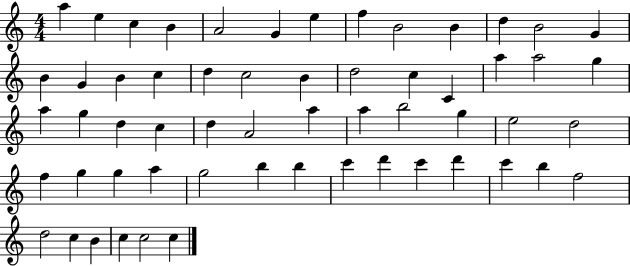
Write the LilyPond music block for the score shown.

{
  \clef treble
  \numericTimeSignature
  \time 4/4
  \key c \major
  a''4 e''4 c''4 b'4 | a'2 g'4 e''4 | f''4 b'2 b'4 | d''4 b'2 g'4 | \break b'4 g'4 b'4 c''4 | d''4 c''2 b'4 | d''2 c''4 c'4 | a''4 a''2 g''4 | \break a''4 g''4 d''4 c''4 | d''4 a'2 a''4 | a''4 b''2 g''4 | e''2 d''2 | \break f''4 g''4 g''4 a''4 | g''2 b''4 b''4 | c'''4 d'''4 c'''4 d'''4 | c'''4 b''4 f''2 | \break d''2 c''4 b'4 | c''4 c''2 c''4 | \bar "|."
}